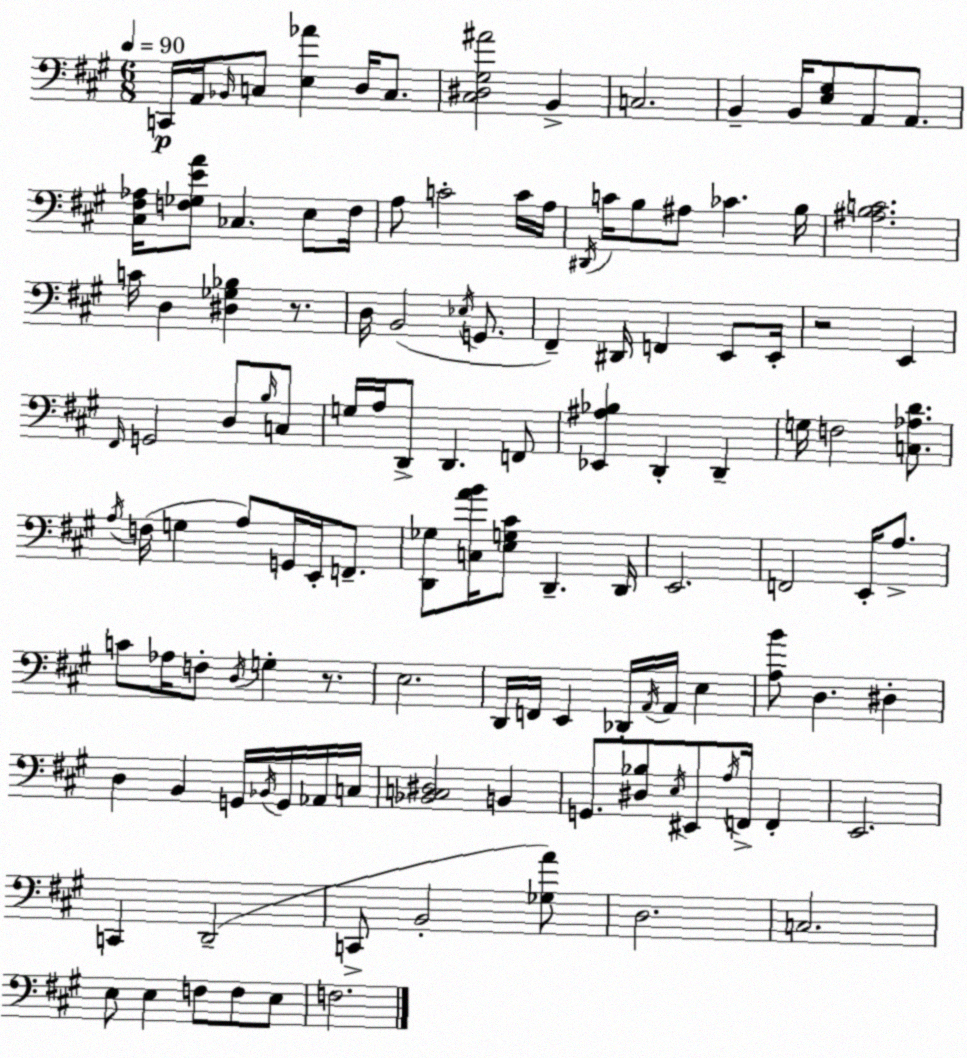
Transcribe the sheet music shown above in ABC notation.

X:1
T:
M:6/8
L:1/8
Q:1/4=90
K:A clef=bass
!p!=C,,/2 A,,/2 {_B,,/2} =C, [E,_A]2 D,/2 =C,3/2 | [C,^D,G,^A]4 !accent!B,,2 | =C,6 | !tenuto!B,,2 B,,/2 [E,G,] A,, A,,3/2 |
[C,F,_A,]/2 [=F,_G,E=A] _C,3 E, =F,/2 | A, .=C4 =C/2 A,/2 | {/^D,,/2} =C/2 B, ^A, _C3 B,/2 | [^A,B,=C]6 |
=C/2 D,2 [^D,_G,_B,]2 z3/2 | D,/2 (B,,4 {/_E,/2} =G,,3/2 | !tenuto!F,,2) ^D,,/2 =F,,2 E,, .E,,/2 | z4 E,,2 |
{F,,/2} =G,,4 D, {B,/2} =C, | =G,/2 A,/2 !accent!D,, D,,3 =F,, | [_E,,^A,_B,]2 .D,,2 !tenuto!D,,2 | =G,/2 =F,4 [=C,_A,D]3/2 |
{/A,/2} (=F,/2 =G,2 A,) =G,,/2 .E,,/2 !tenuto!=F,,3/2 | [D,,_G,] [=C,AB]/2 [E,=G,^C] !tenuto!D,,3 D,,/2 | E,,6 | =F,,4 .E,,/2 !accent!A,3/2 |
=C _A,/2 .=F, {/D,/2} .=G,2 z3/2 | E,6 | D,,/2 =F,,/2 E,,2 ._D,,/2 {/A,,/2} A,,/2 E,2 | [A,B] D,3 .^D,2 |
D,2 B,,2 =G,,/2 {/_B,,/2} =G,,/2 _A,,/2 =C,/2 | [_B,,=C,^D,]4 =B,,2 | =G,,3/2 [^D,_B,] {/E,/2} ^E,, {/A,/2} !accent!=F,,/2 .=F,,2 | E,,6 |
=C,,2 (!tenuto!D,,4 | !accent!=C,, .B,,4 [_G,A]) | D,6 | =C,6 |
E, E,2 =F, =F, E, | =F,6 |]